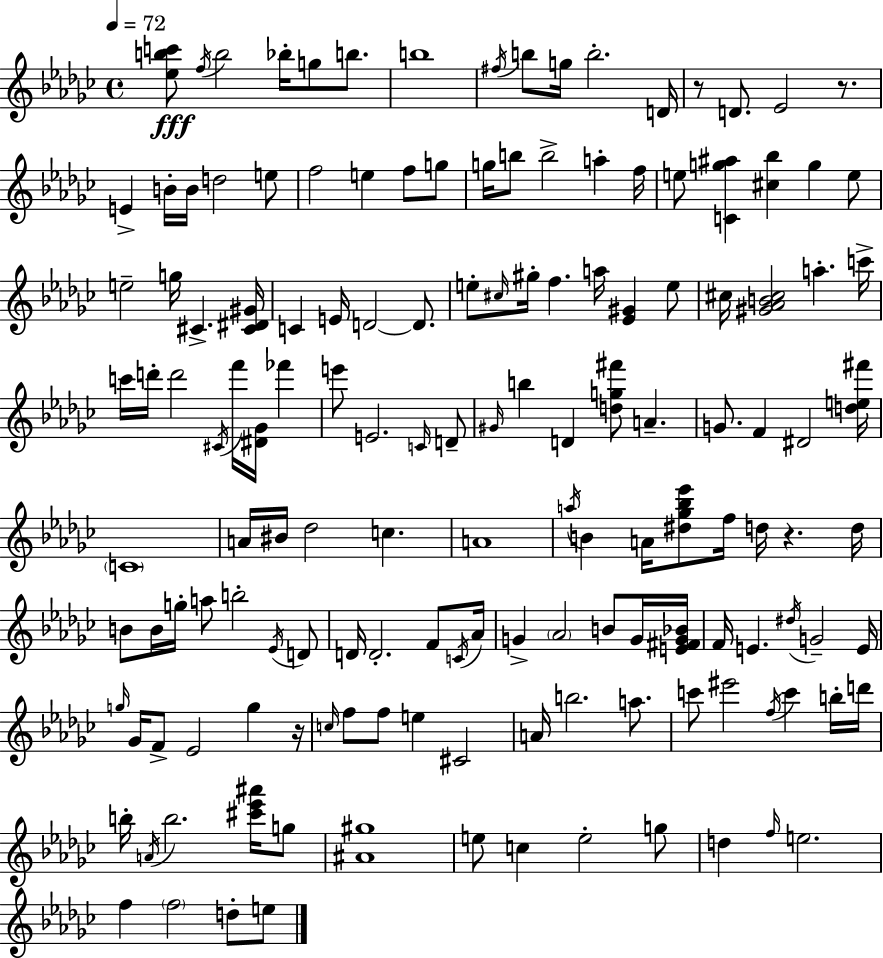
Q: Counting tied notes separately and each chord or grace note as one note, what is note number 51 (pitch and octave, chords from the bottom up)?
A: A5